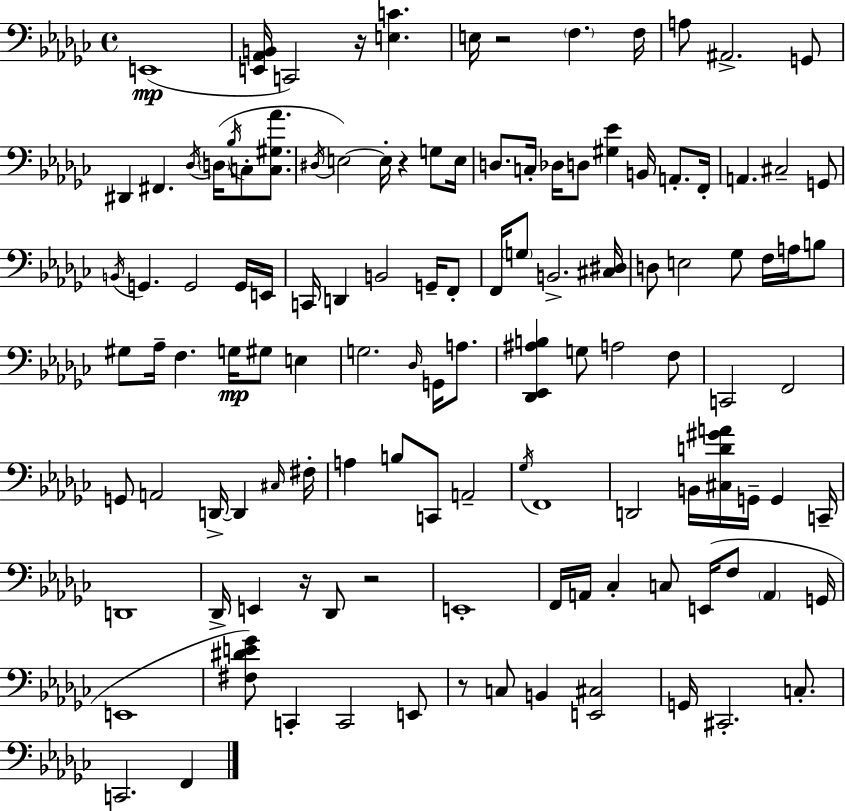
E2/w [E2,Ab2,B2]/s C2/h R/s [E3,C4]/q. E3/s R/h F3/q. F3/s A3/e A#2/h. G2/e D#2/q F#2/q. {Db3/s} D3/s {Bb3/s} C3/e [C3,G#3,Ab4]/e. {D#3/s} E3/h E3/s R/q G3/e E3/s D3/e. C3/s Db3/s D3/e [G#3,Eb4]/q B2/s A2/e. F2/s A2/q. C#3/h G2/e {B2/s} G2/q. G2/h G2/s E2/s C2/s D2/q B2/h G2/s F2/e F2/s G3/e B2/h. [C#3,D#3]/s D3/e E3/h Gb3/e F3/s A3/s B3/e G#3/e Ab3/s F3/q. G3/s G#3/e E3/q G3/h. {Db3/s} G2/s A3/e. [Db2,Eb2,A#3,B3]/q G3/e A3/h F3/e C2/h F2/h G2/e A2/h D2/s D2/q {C#3/s} F#3/s A3/q B3/e C2/e A2/h {Gb3/s} F2/w D2/h B2/s [C#3,D4,G#4,A4]/s G2/s G2/q C2/s D2/w Db2/s E2/q R/s Db2/e R/h E2/w F2/s A2/s Cb3/q C3/e E2/s F3/e A2/q G2/s E2/w [F#3,D#4,E4,Gb4]/e C2/q C2/h E2/e R/e C3/e B2/q [E2,C#3]/h G2/s C#2/h. C3/e. C2/h. F2/q